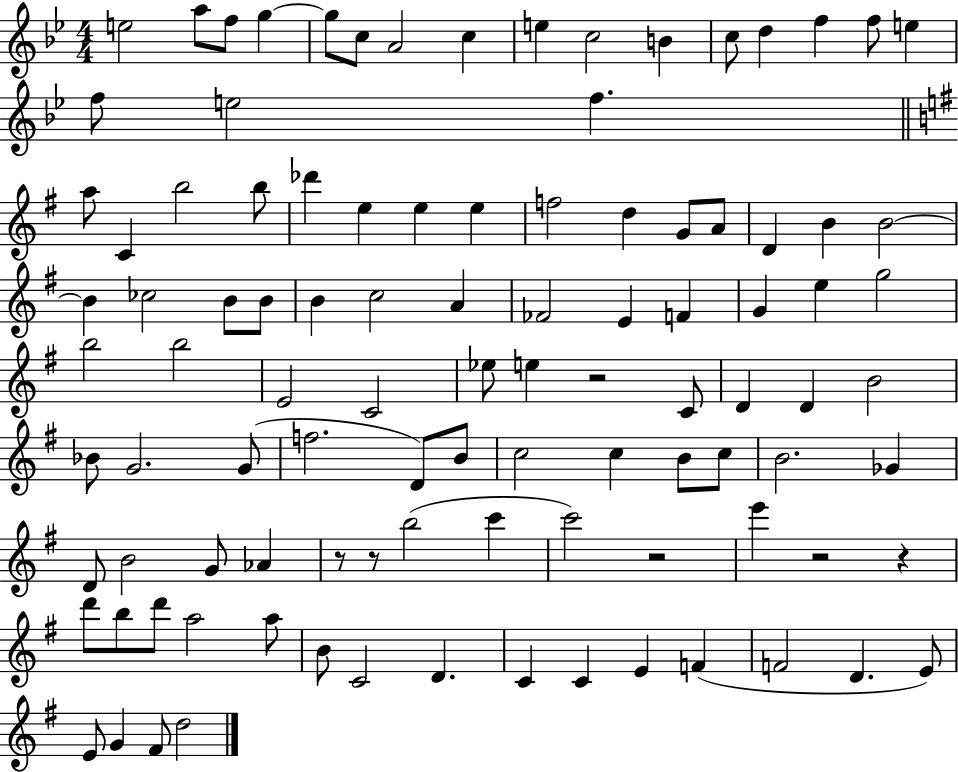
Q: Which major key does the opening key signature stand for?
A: Bb major